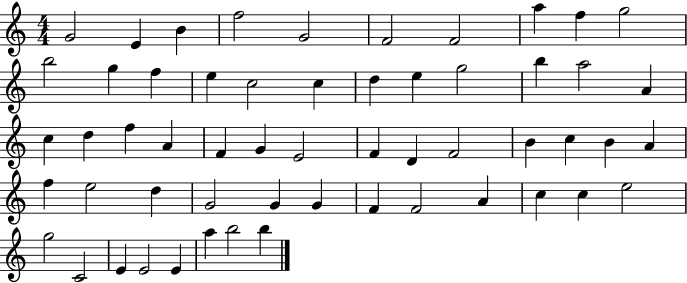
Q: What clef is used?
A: treble